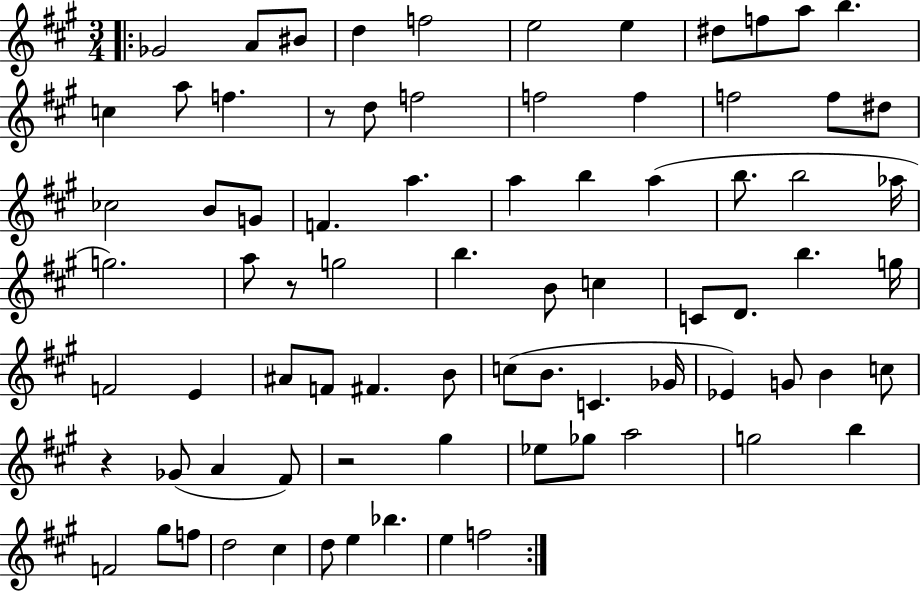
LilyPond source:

{
  \clef treble
  \numericTimeSignature
  \time 3/4
  \key a \major
  \repeat volta 2 { \bar ".|:" ges'2 a'8 bis'8 | d''4 f''2 | e''2 e''4 | dis''8 f''8 a''8 b''4. | \break c''4 a''8 f''4. | r8 d''8 f''2 | f''2 f''4 | f''2 f''8 dis''8 | \break ces''2 b'8 g'8 | f'4. a''4. | a''4 b''4 a''4( | b''8. b''2 aes''16 | \break g''2.) | a''8 r8 g''2 | b''4. b'8 c''4 | c'8 d'8. b''4. g''16 | \break f'2 e'4 | ais'8 f'8 fis'4. b'8 | c''8( b'8. c'4. ges'16 | ees'4) g'8 b'4 c''8 | \break r4 ges'8( a'4 fis'8) | r2 gis''4 | ees''8 ges''8 a''2 | g''2 b''4 | \break f'2 gis''8 f''8 | d''2 cis''4 | d''8 e''4 bes''4. | e''4 f''2 | \break }
}